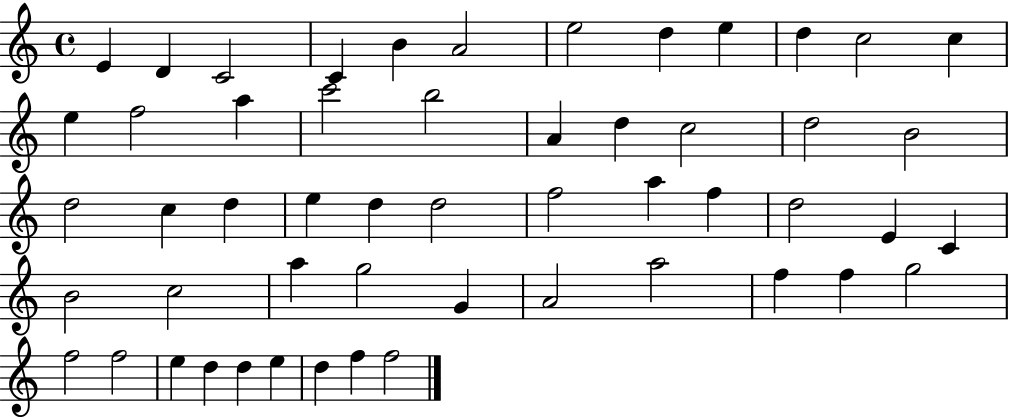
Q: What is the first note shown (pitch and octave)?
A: E4